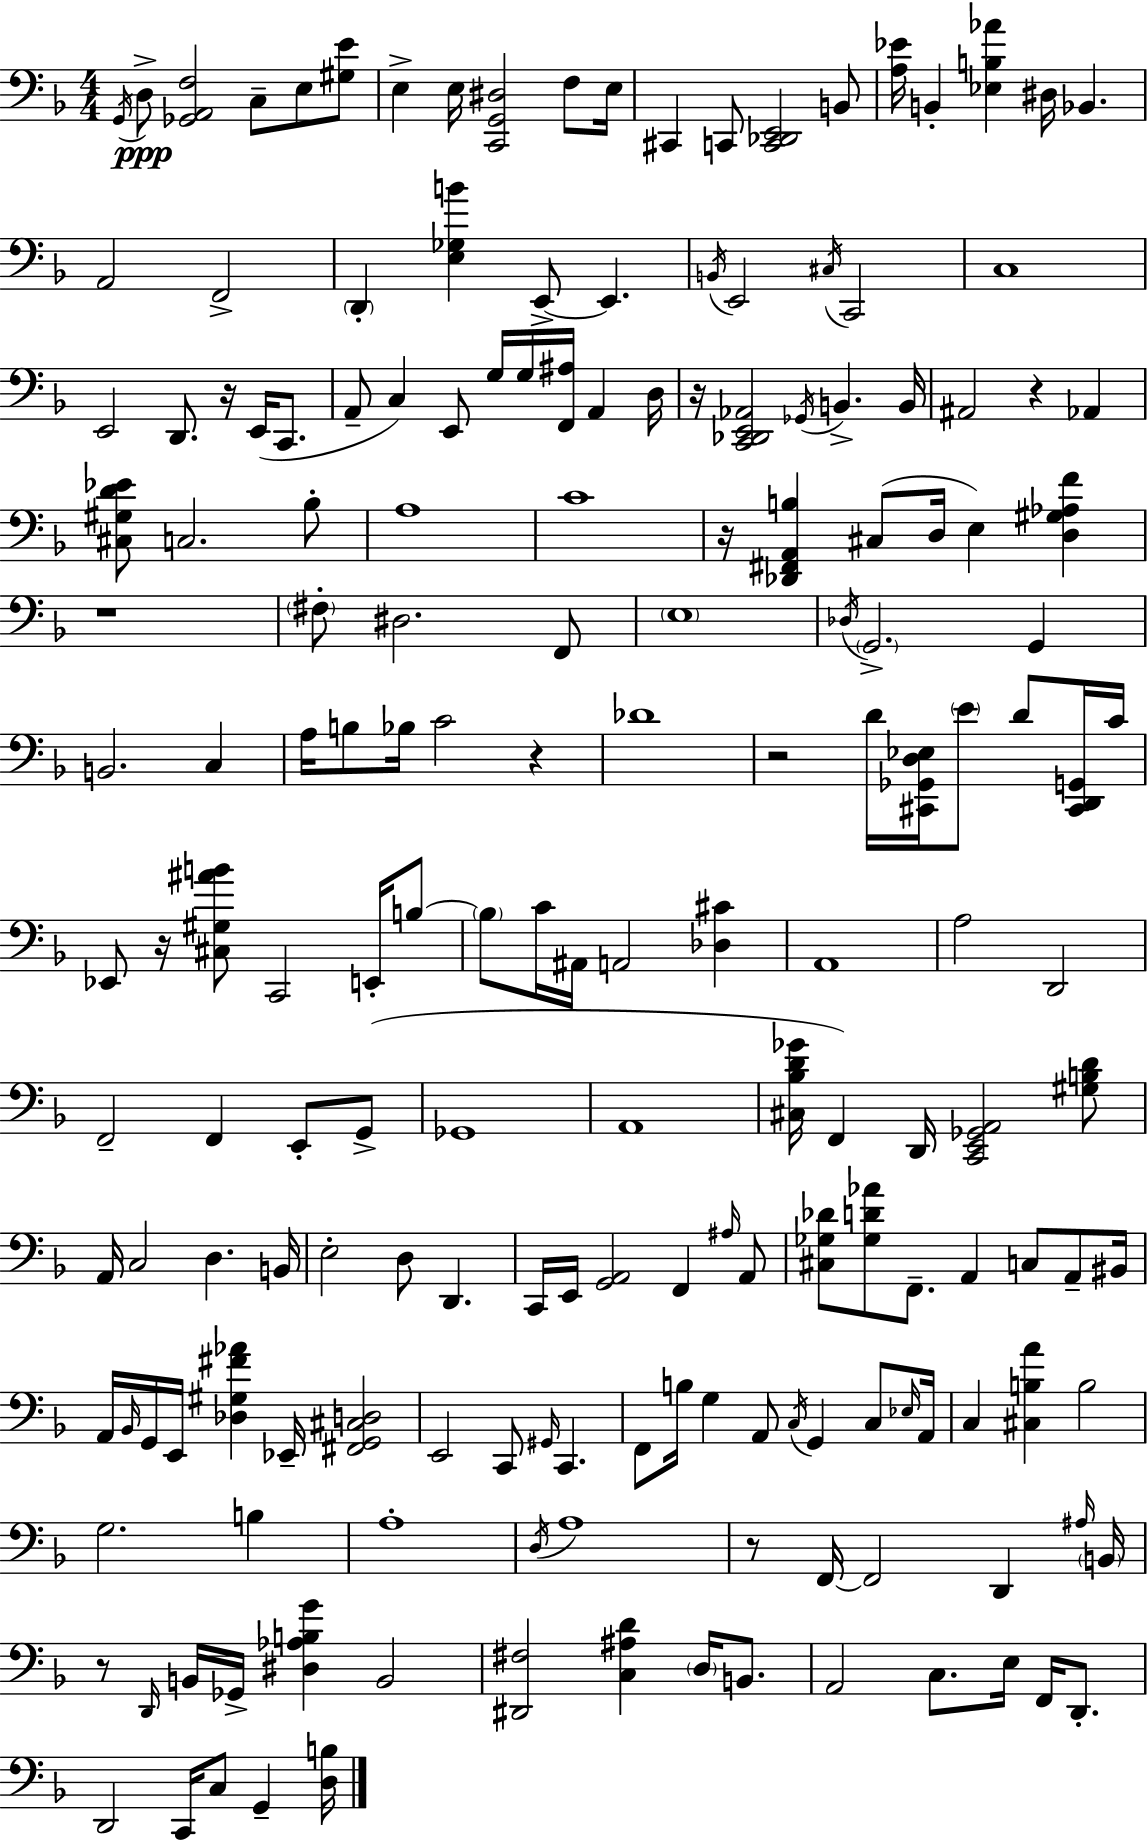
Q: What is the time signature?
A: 4/4